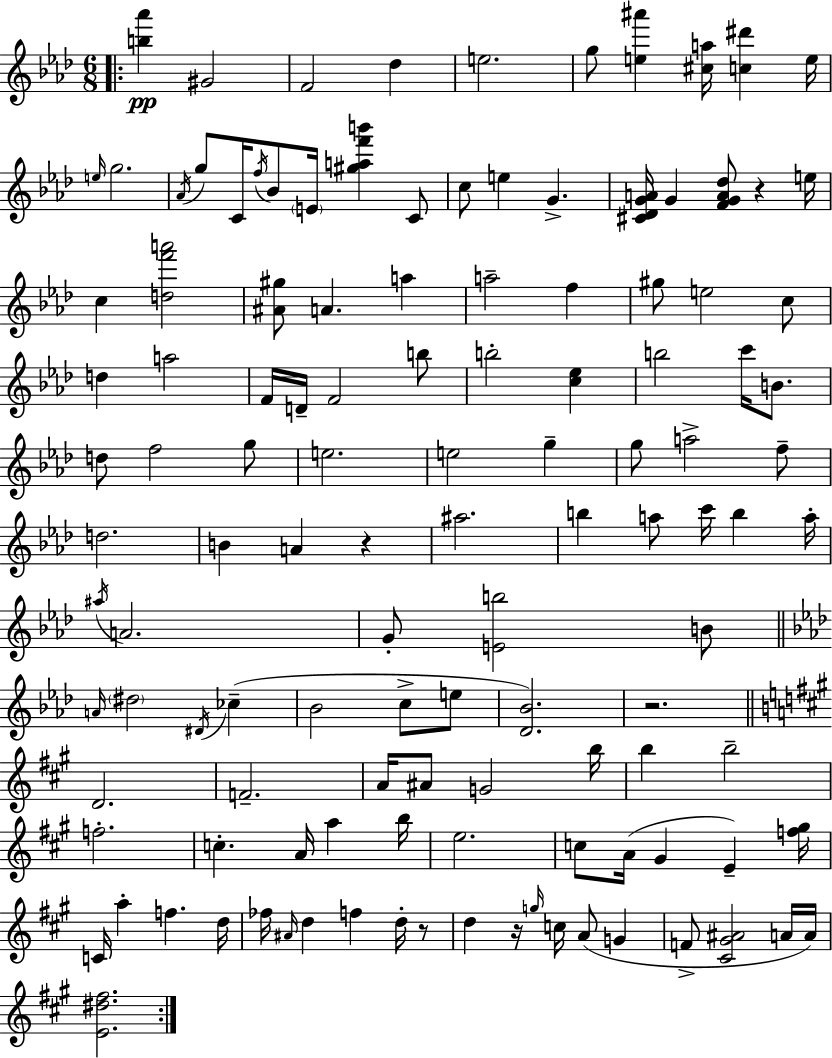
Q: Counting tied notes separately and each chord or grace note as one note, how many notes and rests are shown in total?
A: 122